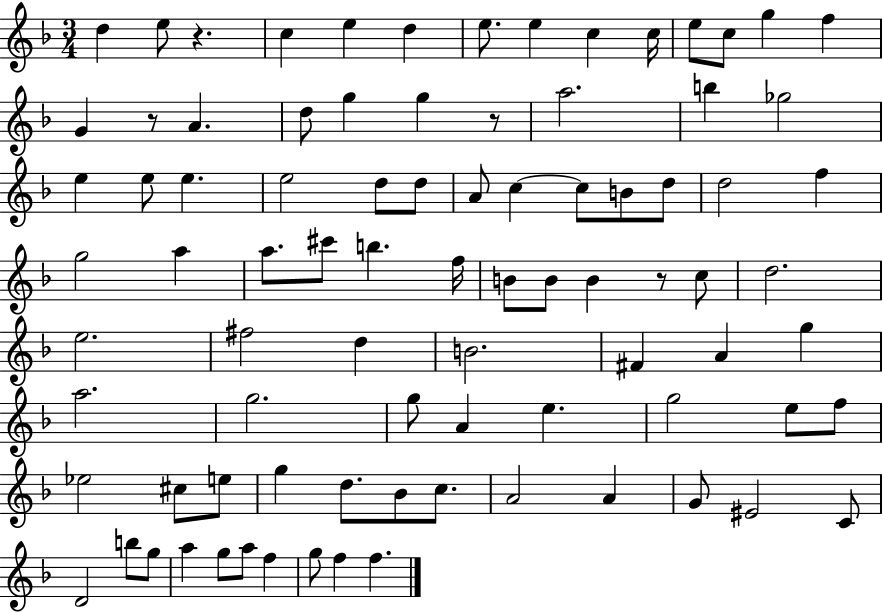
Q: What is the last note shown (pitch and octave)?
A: F5